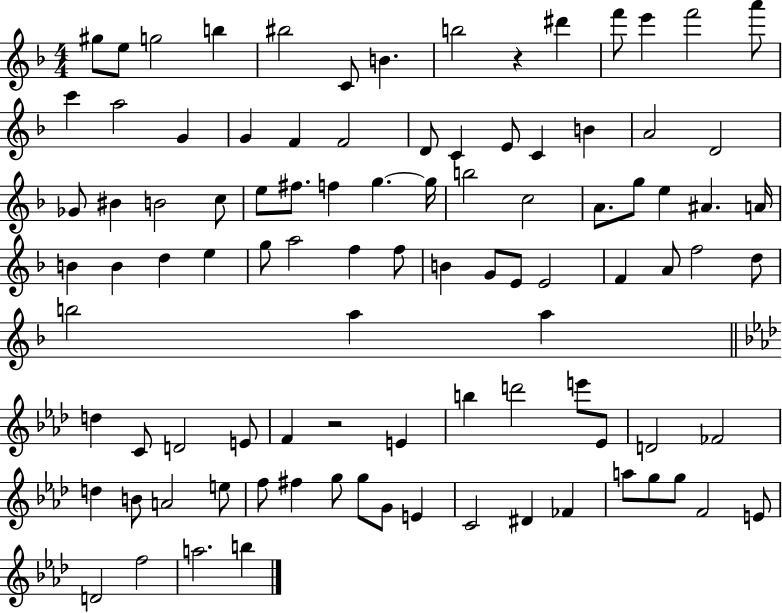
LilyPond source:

{
  \clef treble
  \numericTimeSignature
  \time 4/4
  \key f \major
  gis''8 e''8 g''2 b''4 | bis''2 c'8 b'4. | b''2 r4 dis'''4 | f'''8 e'''4 f'''2 a'''8 | \break c'''4 a''2 g'4 | g'4 f'4 f'2 | d'8 c'4 e'8 c'4 b'4 | a'2 d'2 | \break ges'8 bis'4 b'2 c''8 | e''8 fis''8. f''4 g''4.~ g''16 | b''2 c''2 | a'8. g''8 e''4 ais'4. a'16 | \break b'4 b'4 d''4 e''4 | g''8 a''2 f''4 f''8 | b'4 g'8 e'8 e'2 | f'4 a'8 f''2 d''8 | \break b''2 a''4 a''4 | \bar "||" \break \key f \minor d''4 c'8 d'2 e'8 | f'4 r2 e'4 | b''4 d'''2 e'''8 ees'8 | d'2 fes'2 | \break d''4 b'8 a'2 e''8 | f''8 fis''4 g''8 g''8 g'8 e'4 | c'2 dis'4 fes'4 | a''8 g''8 g''8 f'2 e'8 | \break d'2 f''2 | a''2. b''4 | \bar "|."
}